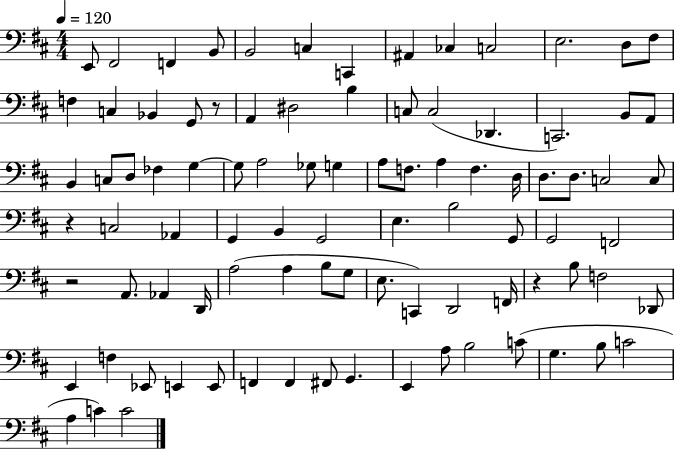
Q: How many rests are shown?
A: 4